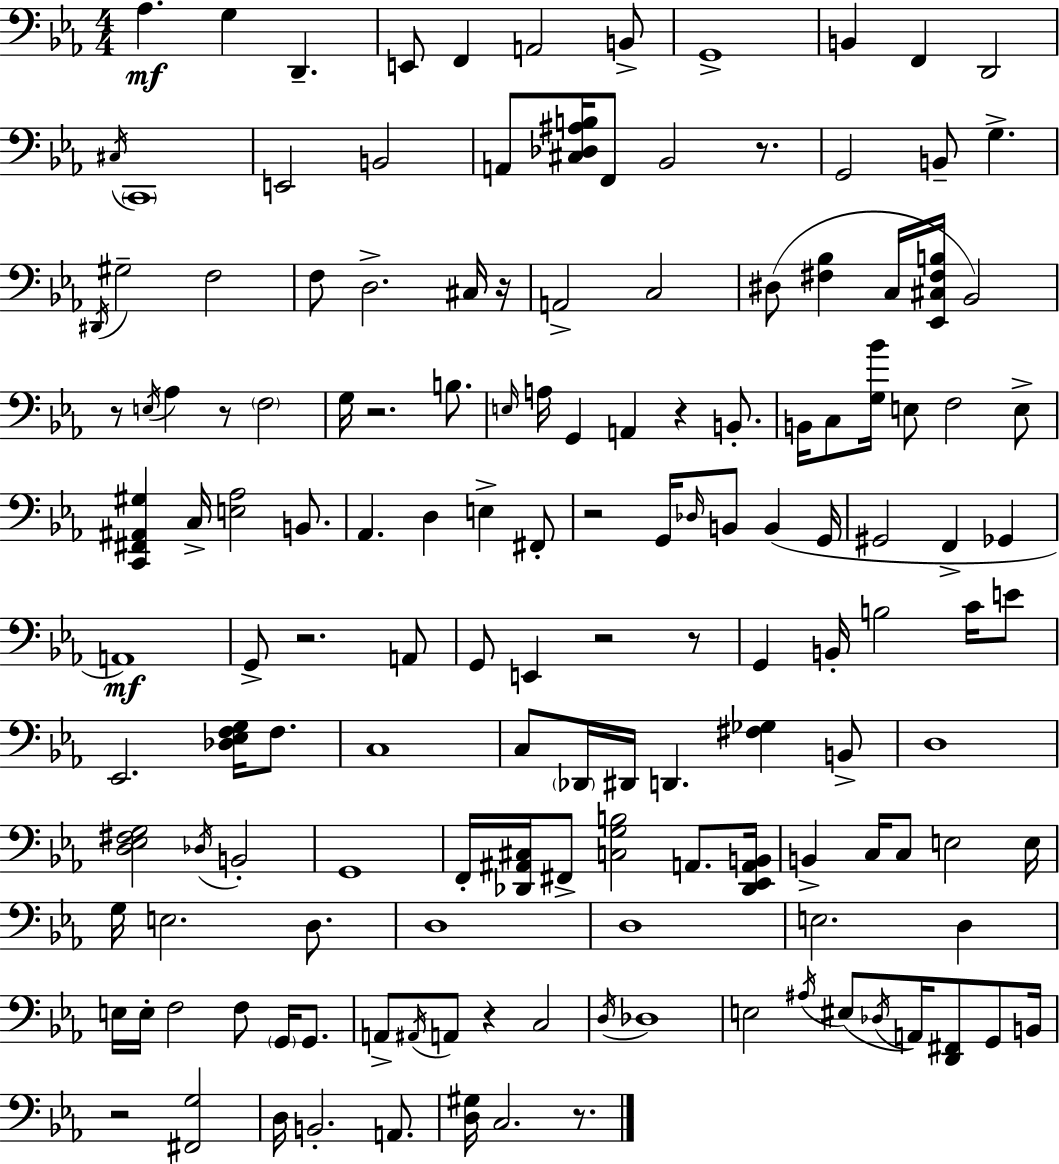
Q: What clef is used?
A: bass